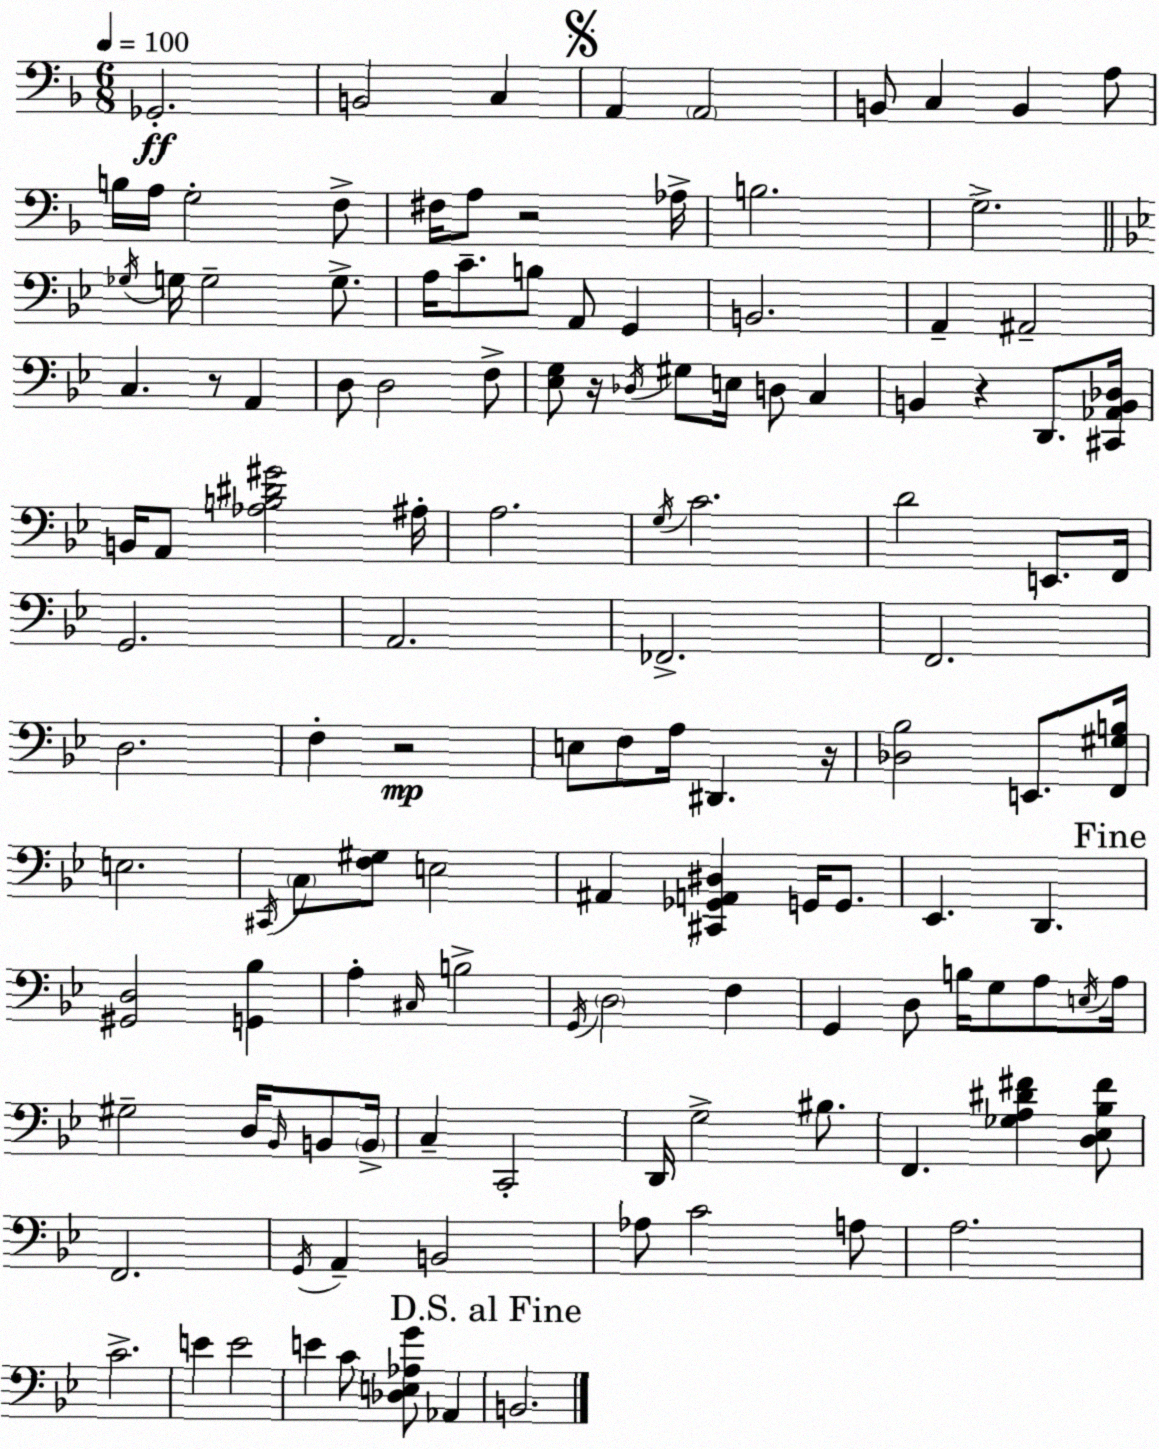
X:1
T:
M:6/8
L:1/8
Q:1/4=100
K:Dm clef=bass
!ff!._G,,6 | =B,,4 C,2 !segno!| A,,2 A,,4 | =B,, C,2 =B,,2 A, |
=B,/2 A,/2 .G,4 !accent!F, | ^F,/2 A, z4 !accent!_A,/2 | =B,6 | !accent!G,6 ||
K:Bb clef=bass
{/_G,/2} =G,/2 !tenuto!=G,4 !accent!=G,3/2 | A,/2 !tenuto!C3/2 =B, A,, G,,2 | =B,,6 | !tenuto!A,,2 !tenuto!^A,,4 |
C,3 z A,,2 | D, D,4 !accent!F, | [E,G,] z/2 {/_D,/2} ^G, =E,/2 =D, C,2 | =B,,2 z2 D,,3/2 [^C,,_A,,=B,,_D,]/2 |
=B,,/2 A,, [_A,=B,^D^G]4 .^A,/2 | A,6 | {/G,/2} C6 | D4 =E,,3/2 F,,/2 |
G,,6 | A,,6 | !accent!_F,,6 | F,,6 |
D,6 | .F,2 !mp!z4 | =E, F, A,/2 ^D,,3 z/2 | [_D,B,]4 =E,,3/2 [F,,^G,=B,]/2 |
=E,6 | {/^C,,/2} =C, [F,^G,] =E,4 | ^A,,2 [^C,,_G,,=A,,^D,]2 =G,,/2 =G,,3/2 | E,,3 D,,3 "^Fine"|
[^G,,D,]4 [=G,,B,]2 | .A,2 {^C,/2} !accent!=B,4 | {/G,,/2} D,4 F,2 | G,,2 D, =B,/2 G, A, {/=E,/2} A,/2 |
!tenuto!^G,4 D,/2 {B,,/2} =B,, !accent!=B,,/2 | !tenuto!C,2 .C,,4 | D,,/2 !accent!G,4 ^B,3/2 | F,,3 [_G,A,^D^F]2 [=D,E,B,^F] |
F,,6 | {/G,,/2} !tenuto!A,,2 =B,,4 | _A, C4 =A, | A,6 |
!accent!C6 | =E2 =E4 | =E2 C [_D,=E,_A,G] _A,,2 | =B,,6 "^D.S. al Fine"|]